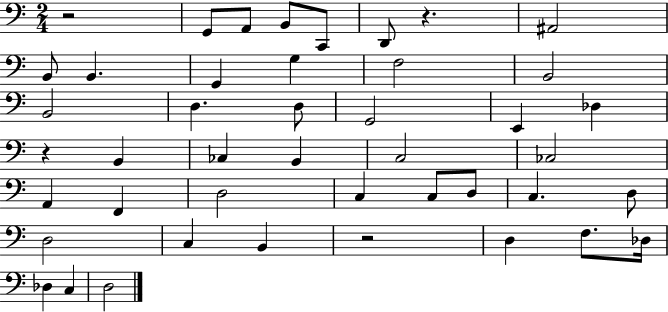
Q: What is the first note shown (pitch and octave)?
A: G2